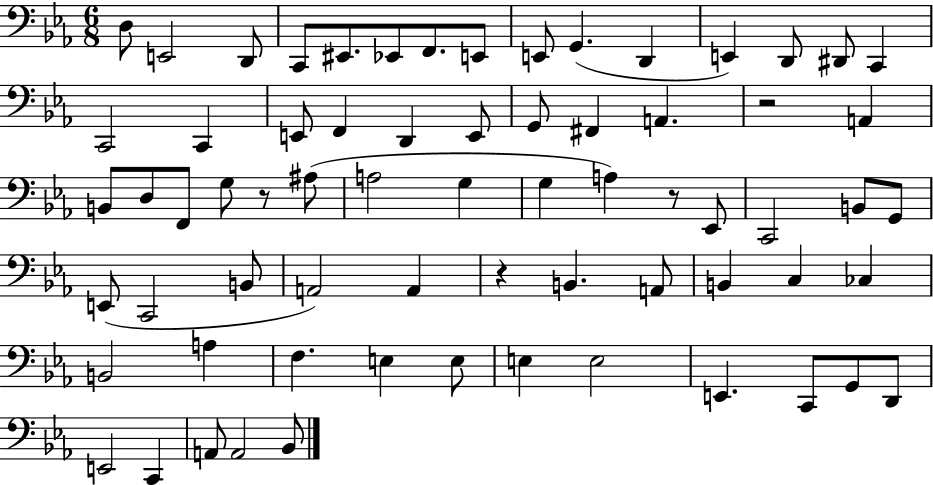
D3/e E2/h D2/e C2/e E#2/e. Eb2/e F2/e. E2/e E2/e G2/q. D2/q E2/q D2/e D#2/e C2/q C2/h C2/q E2/e F2/q D2/q E2/e G2/e F#2/q A2/q. R/h A2/q B2/e D3/e F2/e G3/e R/e A#3/e A3/h G3/q G3/q A3/q R/e Eb2/e C2/h B2/e G2/e E2/e C2/h B2/e A2/h A2/q R/q B2/q. A2/e B2/q C3/q Cb3/q B2/h A3/q F3/q. E3/q E3/e E3/q E3/h E2/q. C2/e G2/e D2/e E2/h C2/q A2/e A2/h Bb2/e